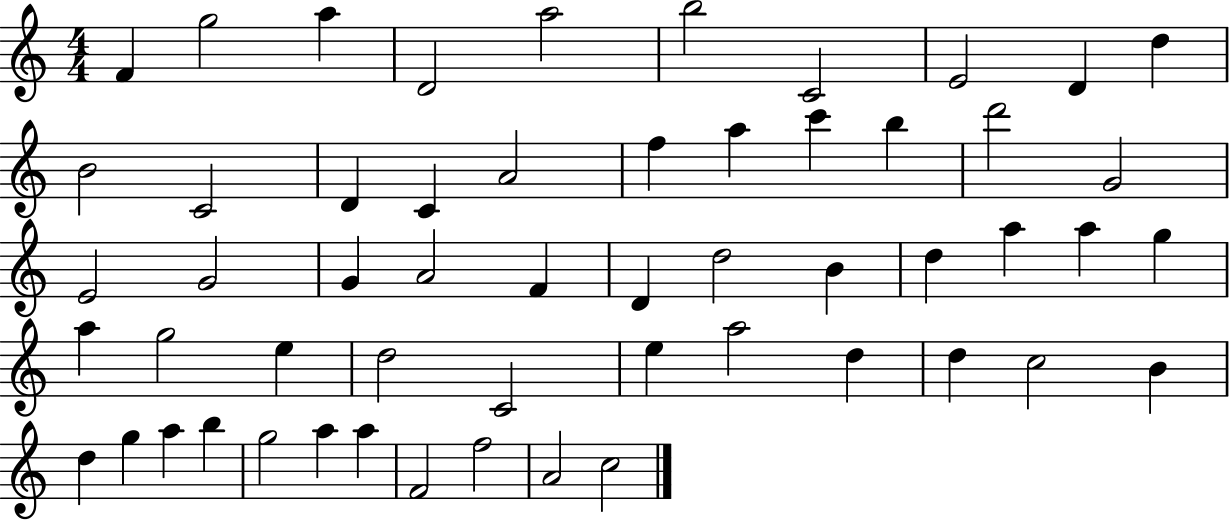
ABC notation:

X:1
T:
M:4/4
L:1/8
K:C
F2 g4 a2 | D4 a4 | b4 C4 | E4 D2 d2 |
B4 C4 | D2 C2 A4 | f2 a2 c'2 b2 | d'4 G4 |
E4 G4 | G2 A4 F2 | D2 d4 B2 | d2 a2 a2 g2 |
a2 g4 e2 | d4 C4 | e2 a4 d2 | d2 c4 B2 |
d2 g2 a2 b2 | g4 a2 a2 | F4 f4 | A4 c4 |]